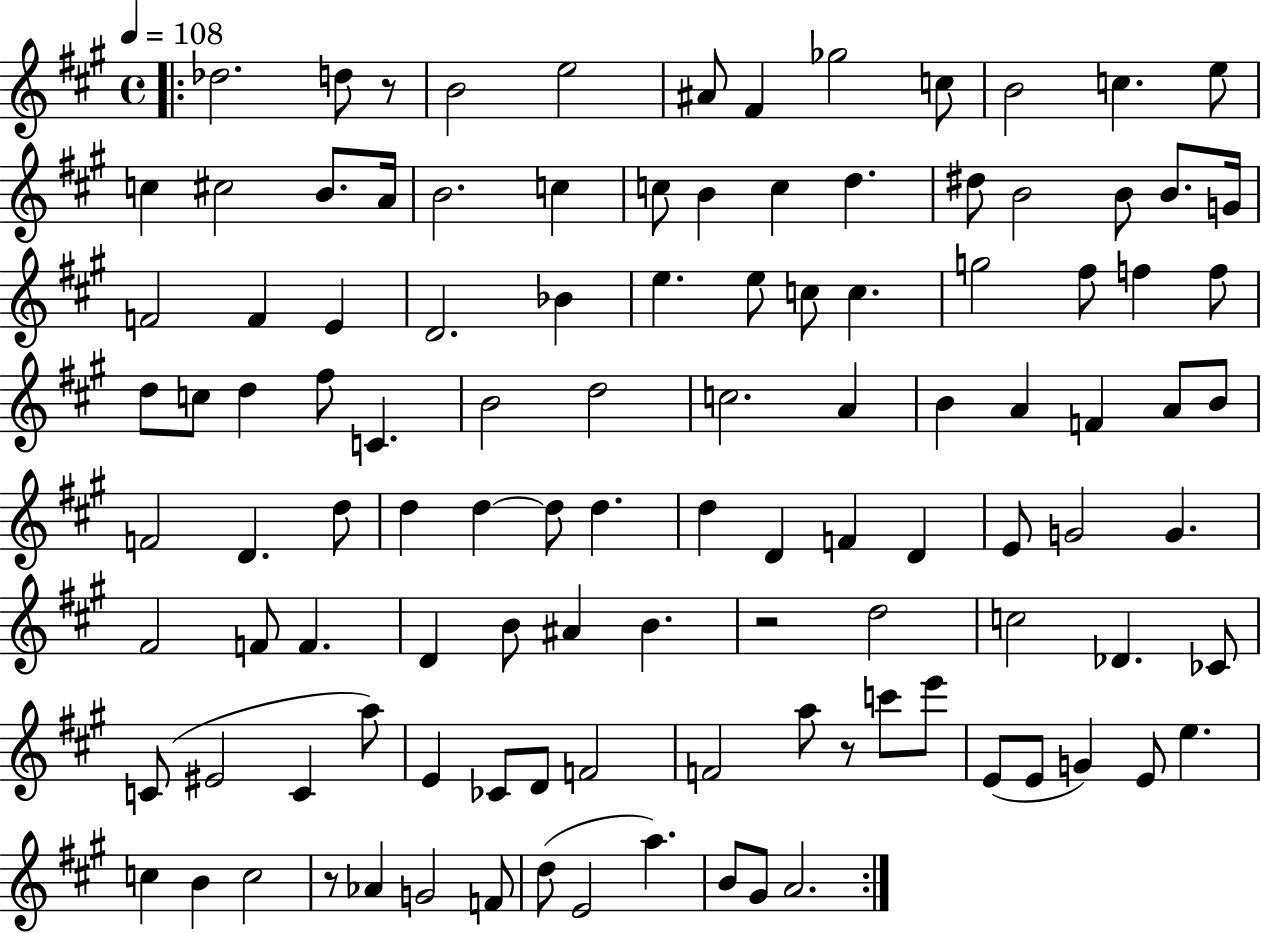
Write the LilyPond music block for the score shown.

{
  \clef treble
  \time 4/4
  \defaultTimeSignature
  \key a \major
  \tempo 4 = 108
  \repeat volta 2 { \bar ".|:" des''2. d''8 r8 | b'2 e''2 | ais'8 fis'4 ges''2 c''8 | b'2 c''4. e''8 | \break c''4 cis''2 b'8. a'16 | b'2. c''4 | c''8 b'4 c''4 d''4. | dis''8 b'2 b'8 b'8. g'16 | \break f'2 f'4 e'4 | d'2. bes'4 | e''4. e''8 c''8 c''4. | g''2 fis''8 f''4 f''8 | \break d''8 c''8 d''4 fis''8 c'4. | b'2 d''2 | c''2. a'4 | b'4 a'4 f'4 a'8 b'8 | \break f'2 d'4. d''8 | d''4 d''4~ d''8 d''4. | d''4 d'4 f'4 d'4 | e'8 g'2 g'4. | \break fis'2 f'8 f'4. | d'4 b'8 ais'4 b'4. | r2 d''2 | c''2 des'4. ces'8 | \break c'8( eis'2 c'4 a''8) | e'4 ces'8 d'8 f'2 | f'2 a''8 r8 c'''8 e'''8 | e'8( e'8 g'4) e'8 e''4. | \break c''4 b'4 c''2 | r8 aes'4 g'2 f'8 | d''8( e'2 a''4.) | b'8 gis'8 a'2. | \break }
}